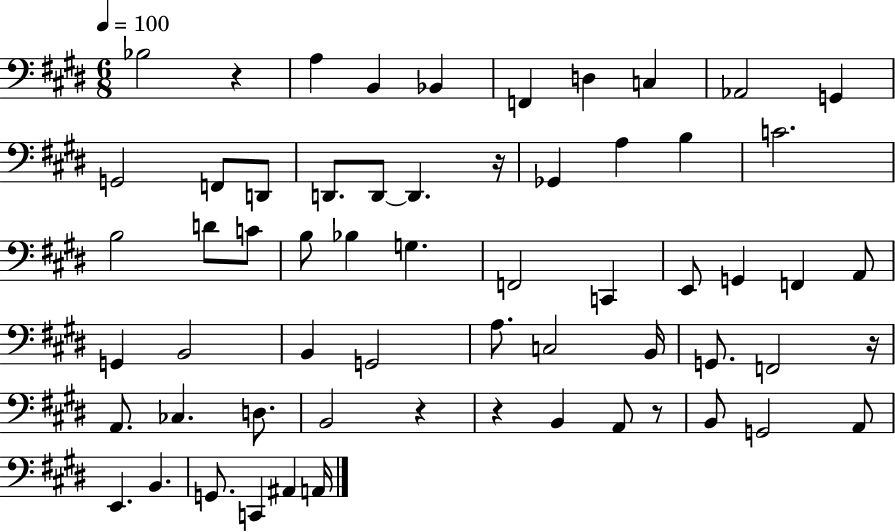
{
  \clef bass
  \numericTimeSignature
  \time 6/8
  \key e \major
  \tempo 4 = 100
  bes2 r4 | a4 b,4 bes,4 | f,4 d4 c4 | aes,2 g,4 | \break g,2 f,8 d,8 | d,8. d,8~ d,4. r16 | ges,4 a4 b4 | c'2. | \break b2 d'8 c'8 | b8 bes4 g4. | f,2 c,4 | e,8 g,4 f,4 a,8 | \break g,4 b,2 | b,4 g,2 | a8. c2 b,16 | g,8. f,2 r16 | \break a,8. ces4. d8. | b,2 r4 | r4 b,4 a,8 r8 | b,8 g,2 a,8 | \break e,4. b,4. | g,8. c,4 ais,4 a,16 | \bar "|."
}